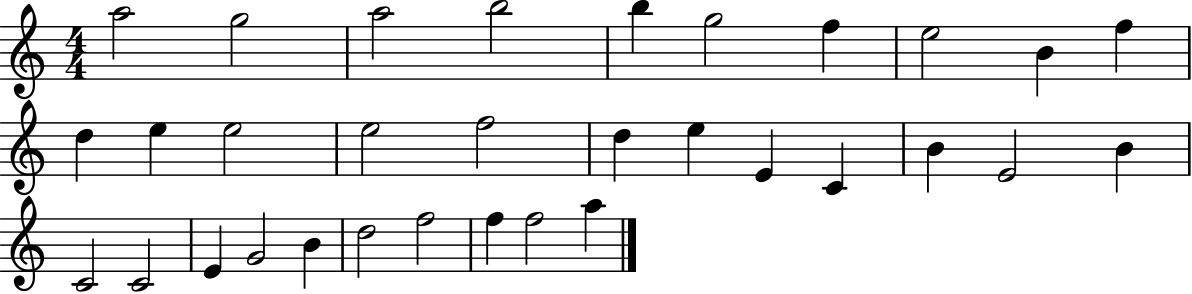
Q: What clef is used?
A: treble